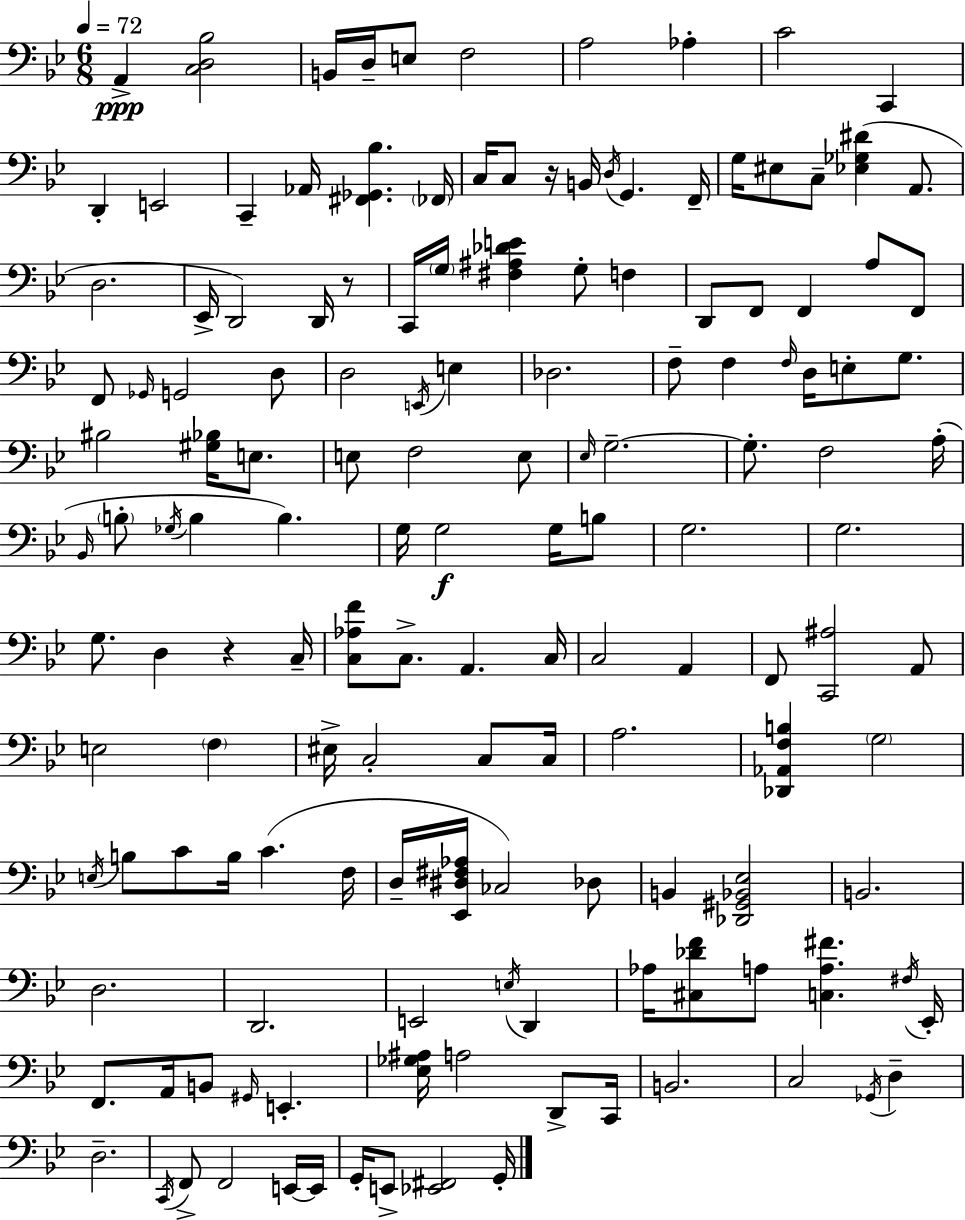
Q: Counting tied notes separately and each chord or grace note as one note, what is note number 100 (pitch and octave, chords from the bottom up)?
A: B3